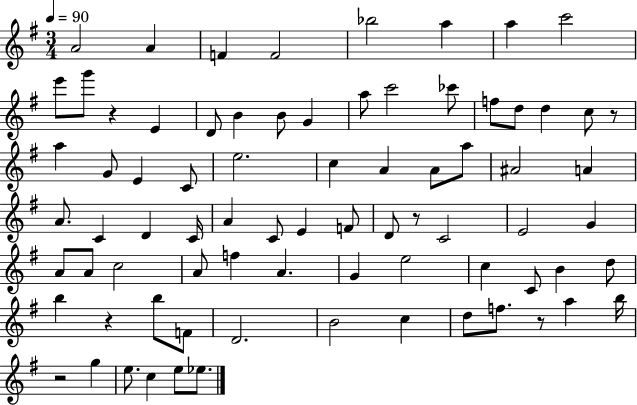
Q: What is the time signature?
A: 3/4